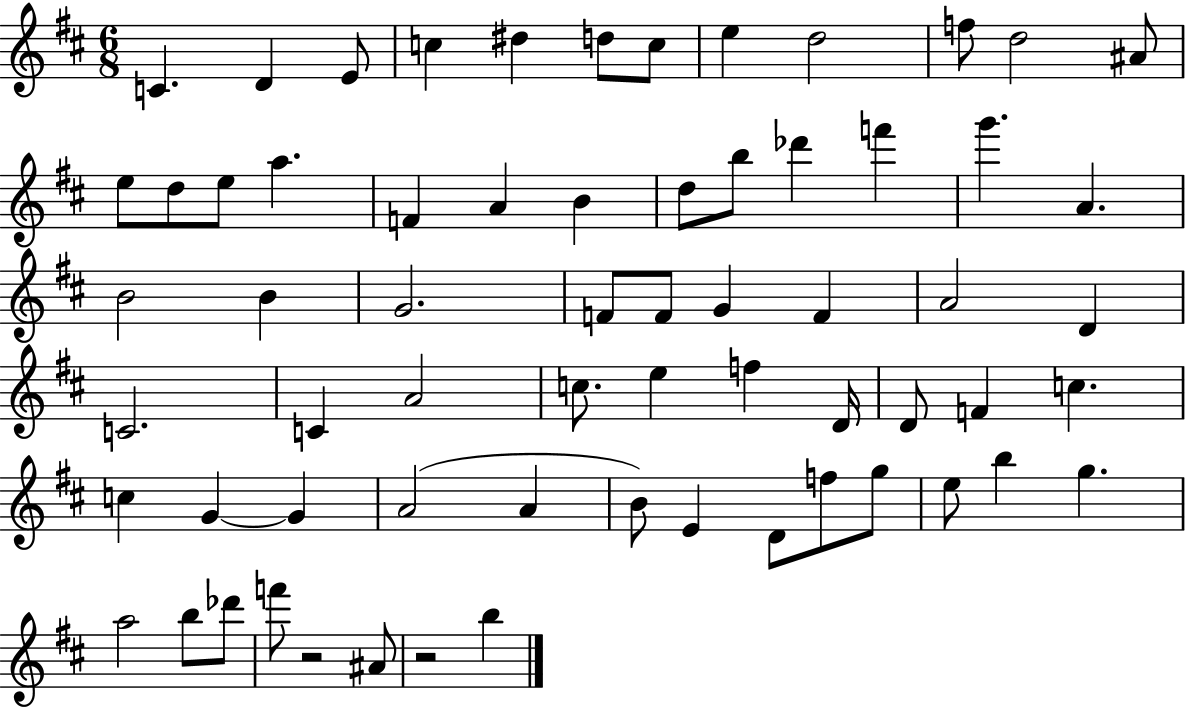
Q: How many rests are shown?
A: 2